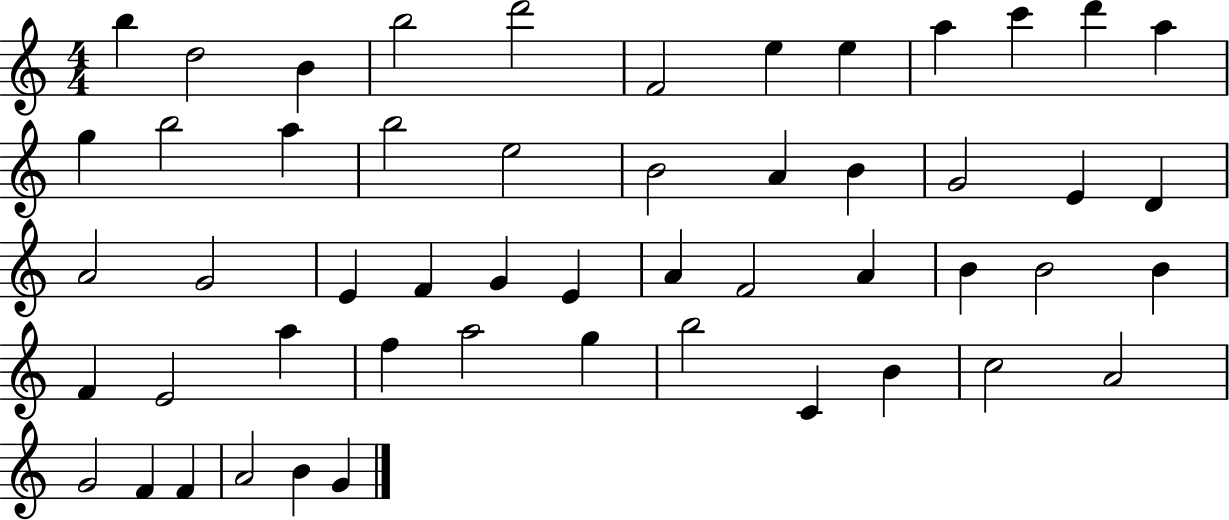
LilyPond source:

{
  \clef treble
  \numericTimeSignature
  \time 4/4
  \key c \major
  b''4 d''2 b'4 | b''2 d'''2 | f'2 e''4 e''4 | a''4 c'''4 d'''4 a''4 | \break g''4 b''2 a''4 | b''2 e''2 | b'2 a'4 b'4 | g'2 e'4 d'4 | \break a'2 g'2 | e'4 f'4 g'4 e'4 | a'4 f'2 a'4 | b'4 b'2 b'4 | \break f'4 e'2 a''4 | f''4 a''2 g''4 | b''2 c'4 b'4 | c''2 a'2 | \break g'2 f'4 f'4 | a'2 b'4 g'4 | \bar "|."
}